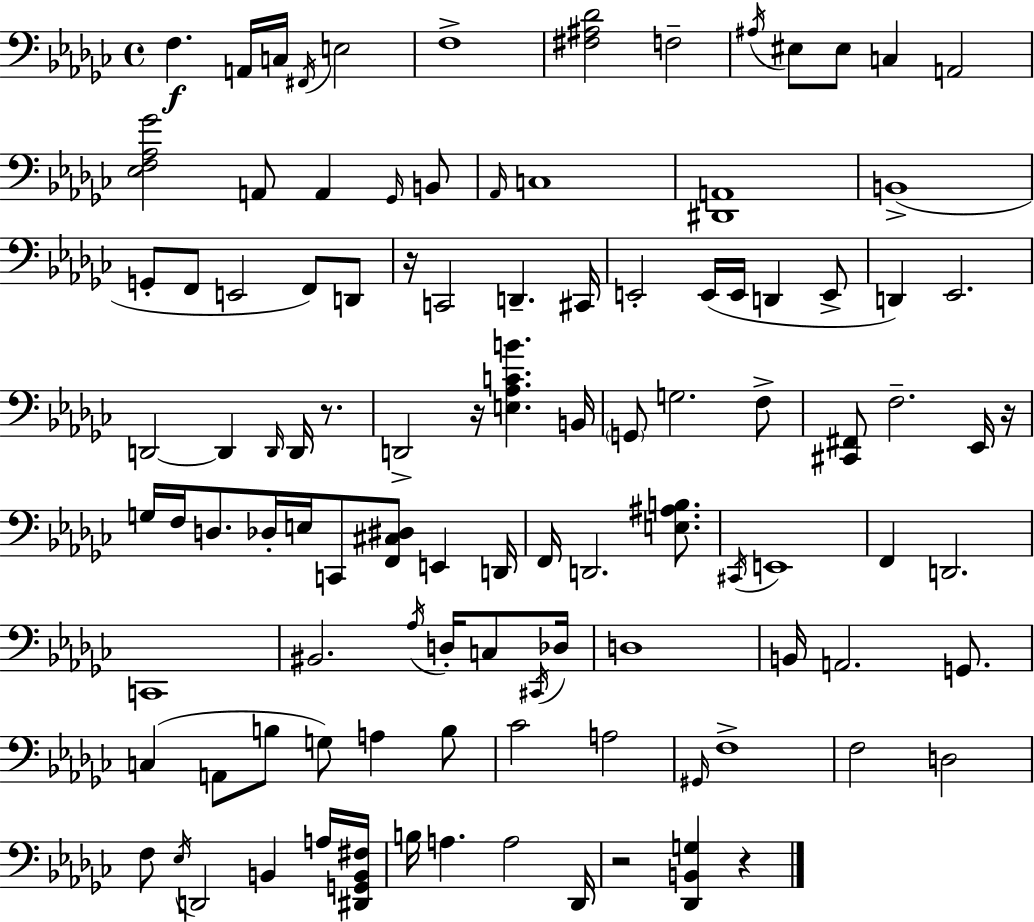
F3/q. A2/s C3/s {F#2/s} E3/h F3/w [F#3,A#3,Db4]/h F3/h {A#3/s} E#3/e E#3/e C3/q A2/h [Eb3,F3,Ab3,Gb4]/h A2/e A2/q {Gb2/s} B2/e {Ab2/s} C3/w [D#2,A2]/w B2/w G2/e F2/e E2/h F2/e D2/e R/s C2/h D2/q. C#2/s E2/h E2/s E2/s D2/q E2/e D2/q Eb2/h. D2/h D2/q {D2/s} D2/s R/e. D2/h R/s [E3,Ab3,C4,B4]/q. B2/s G2/e G3/h. F3/e [C#2,F#2]/e F3/h. Eb2/s R/s G3/s F3/s D3/e. Db3/s E3/s C2/e [F2,C#3,D#3]/e E2/q D2/s F2/s D2/h. [E3,A#3,B3]/e. {C#2/s} E2/w F2/q D2/h. C2/w B#2/h. {Ab3/s} D3/s C3/e {C#2/s} Db3/s D3/w B2/s A2/h. G2/e. C3/q A2/e B3/e G3/e A3/q B3/e Cb4/h A3/h {G#2/s} F3/w F3/h D3/h F3/e {Eb3/s} D2/h B2/q A3/s [D#2,G2,B2,F#3]/s B3/s A3/q. A3/h Db2/s R/h [Db2,B2,G3]/q R/q